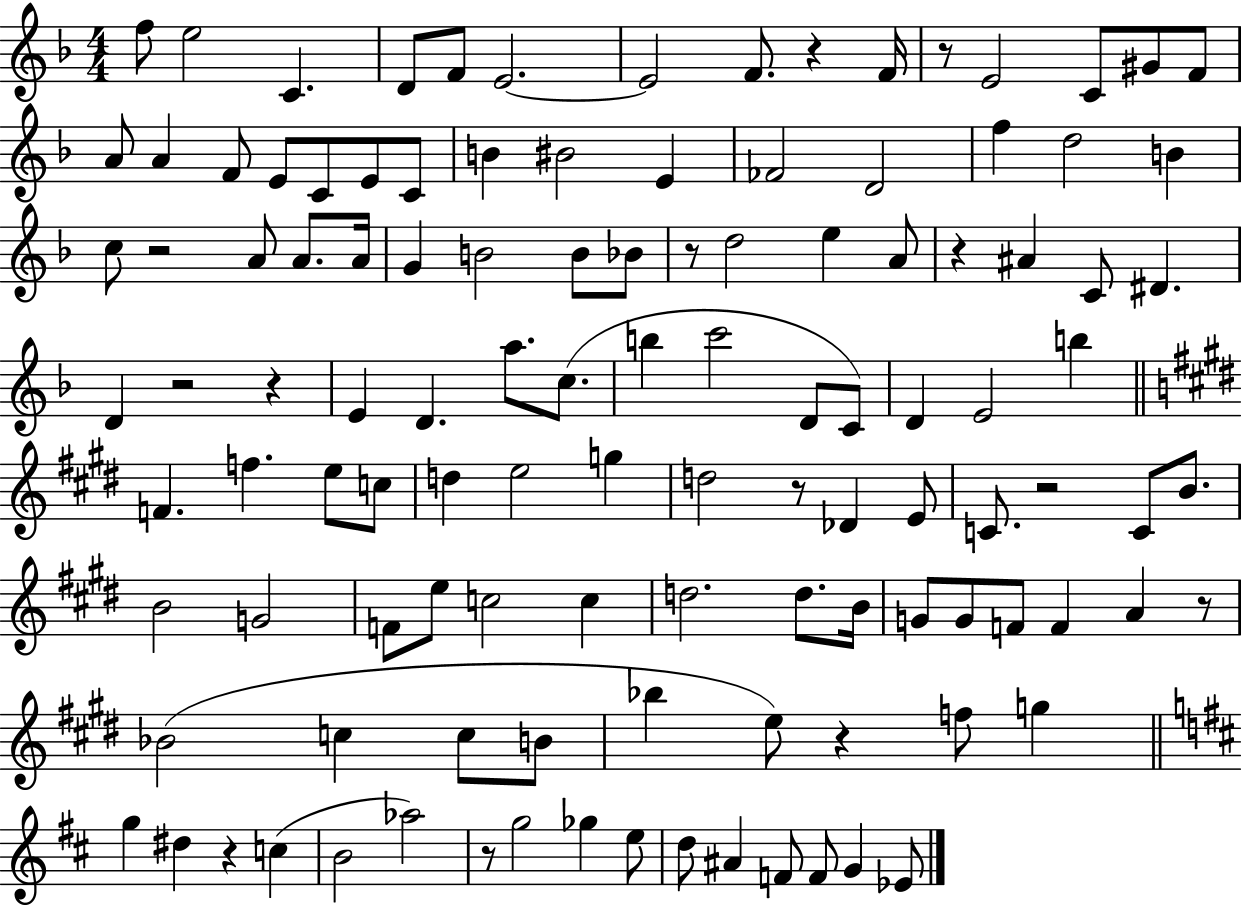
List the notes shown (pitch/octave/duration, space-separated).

F5/e E5/h C4/q. D4/e F4/e E4/h. E4/h F4/e. R/q F4/s R/e E4/h C4/e G#4/e F4/e A4/e A4/q F4/e E4/e C4/e E4/e C4/e B4/q B#4/h E4/q Fb4/h D4/h F5/q D5/h B4/q C5/e R/h A4/e A4/e. A4/s G4/q B4/h B4/e Bb4/e R/e D5/h E5/q A4/e R/q A#4/q C4/e D#4/q. D4/q R/h R/q E4/q D4/q. A5/e. C5/e. B5/q C6/h D4/e C4/e D4/q E4/h B5/q F4/q. F5/q. E5/e C5/e D5/q E5/h G5/q D5/h R/e Db4/q E4/e C4/e. R/h C4/e B4/e. B4/h G4/h F4/e E5/e C5/h C5/q D5/h. D5/e. B4/s G4/e G4/e F4/e F4/q A4/q R/e Bb4/h C5/q C5/e B4/e Bb5/q E5/e R/q F5/e G5/q G5/q D#5/q R/q C5/q B4/h Ab5/h R/e G5/h Gb5/q E5/e D5/e A#4/q F4/e F4/e G4/q Eb4/e